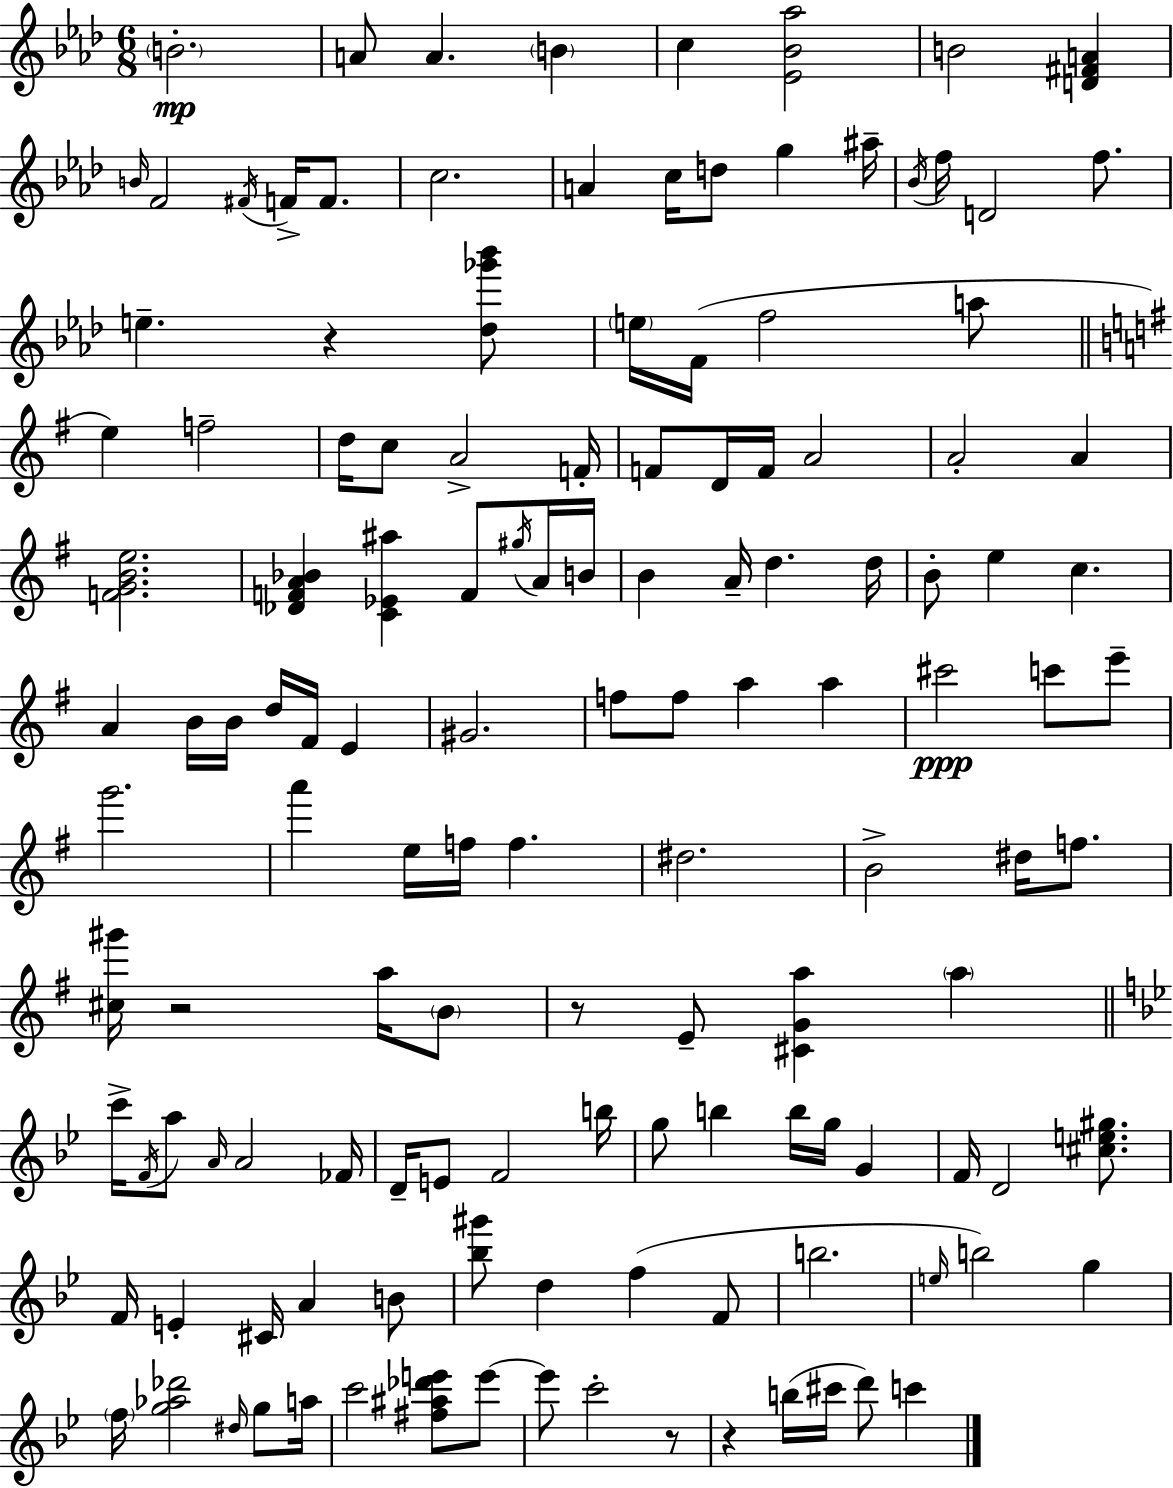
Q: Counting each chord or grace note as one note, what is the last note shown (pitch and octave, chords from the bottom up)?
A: C6